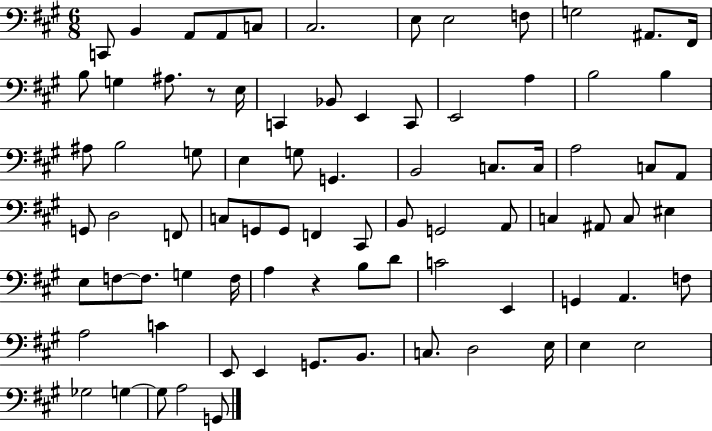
C2/e B2/q A2/e A2/e C3/e C#3/h. E3/e E3/h F3/e G3/h A#2/e. F#2/s B3/e G3/q A#3/e. R/e E3/s C2/q Bb2/e E2/q C2/e E2/h A3/q B3/h B3/q A#3/e B3/h G3/e E3/q G3/e G2/q. B2/h C3/e. C3/s A3/h C3/e A2/e G2/e D3/h F2/e C3/e G2/e G2/e F2/q C#2/e B2/e G2/h A2/e C3/q A#2/e C3/e E#3/q E3/e F3/e F3/e. G3/q F3/s A3/q R/q B3/e D4/e C4/h E2/q G2/q A2/q. F3/e A3/h C4/q E2/e E2/q G2/e. B2/e. C3/e. D3/h E3/s E3/q E3/h Gb3/h G3/q G3/e A3/h G2/e